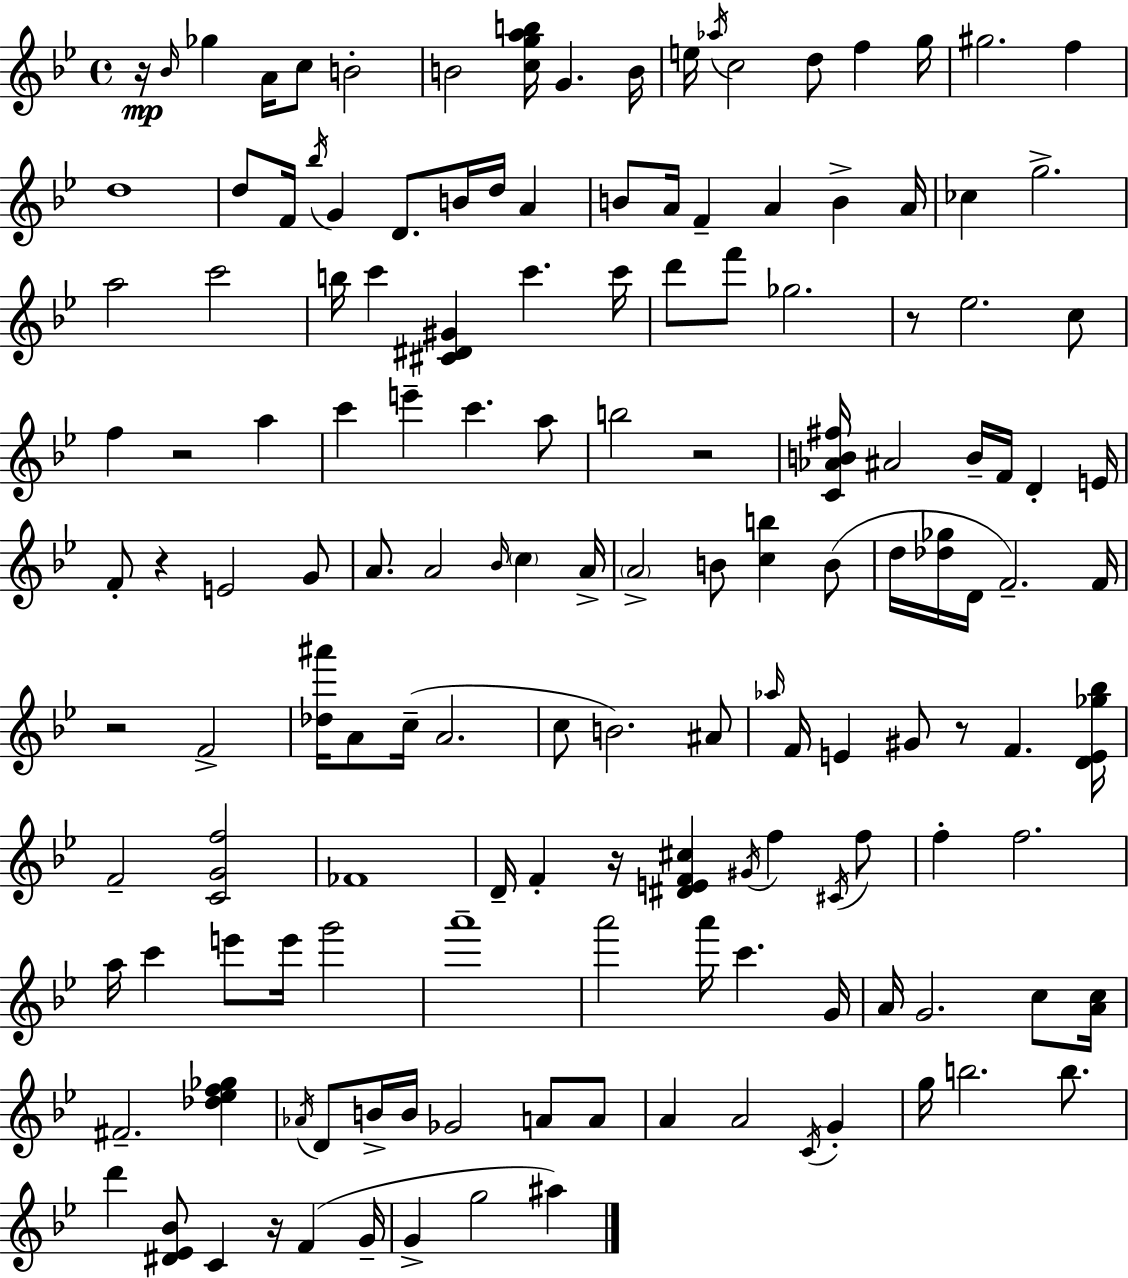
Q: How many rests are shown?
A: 9